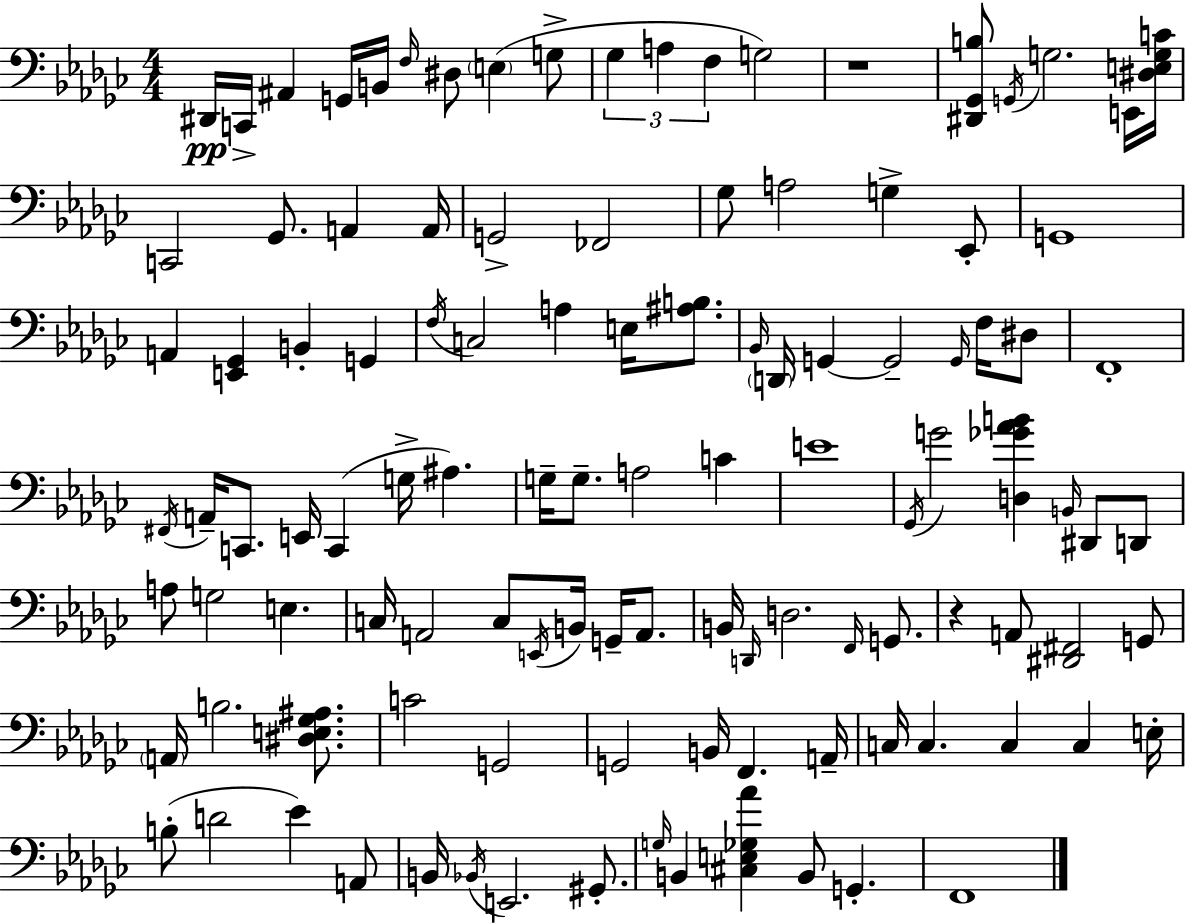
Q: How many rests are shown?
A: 2